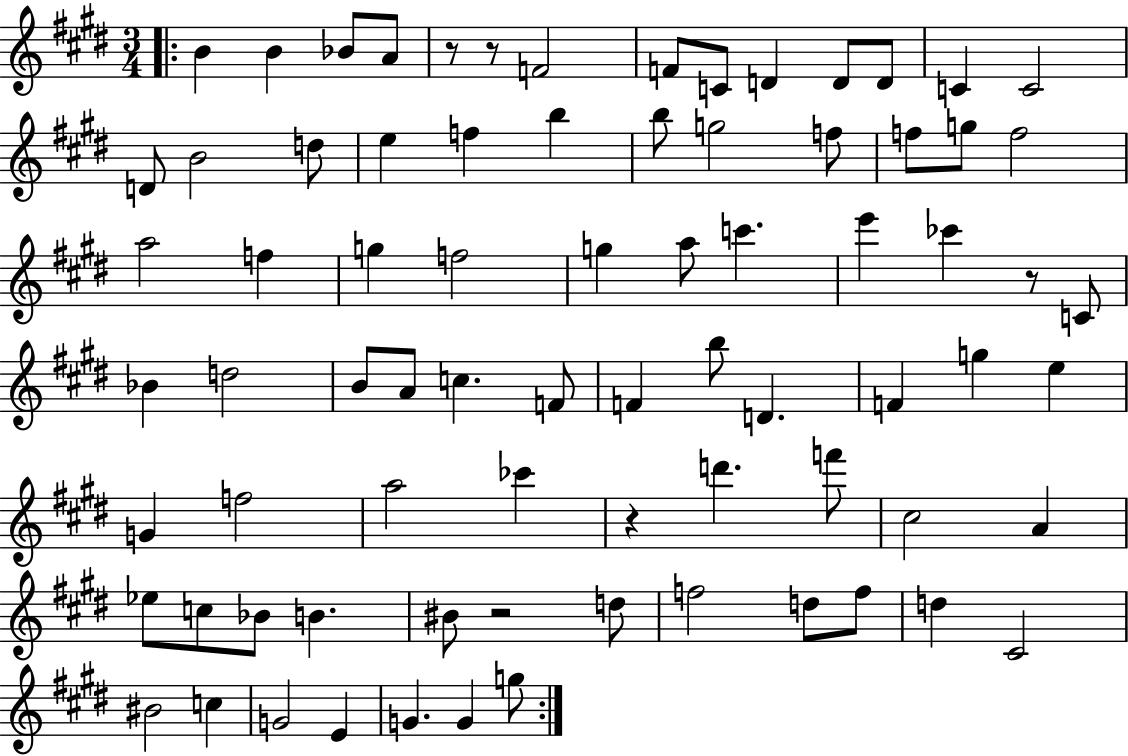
B4/q B4/q Bb4/e A4/e R/e R/e F4/h F4/e C4/e D4/q D4/e D4/e C4/q C4/h D4/e B4/h D5/e E5/q F5/q B5/q B5/e G5/h F5/e F5/e G5/e F5/h A5/h F5/q G5/q F5/h G5/q A5/e C6/q. E6/q Cb6/q R/e C4/e Bb4/q D5/h B4/e A4/e C5/q. F4/e F4/q B5/e D4/q. F4/q G5/q E5/q G4/q F5/h A5/h Cb6/q R/q D6/q. F6/e C#5/h A4/q Eb5/e C5/e Bb4/e B4/q. B#4/e R/h D5/e F5/h D5/e F5/e D5/q C#4/h B#4/h C5/q G4/h E4/q G4/q. G4/q G5/e